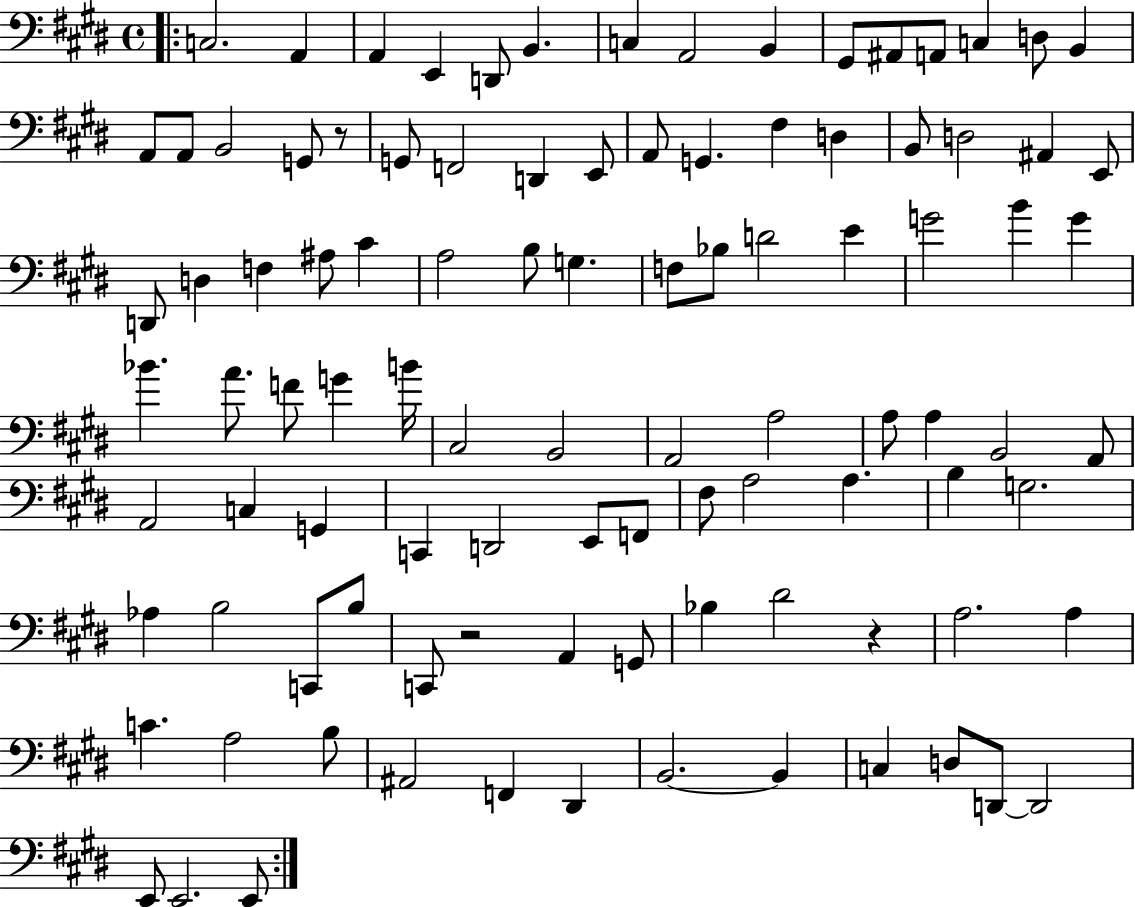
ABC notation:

X:1
T:
M:C
L:1/8
K:E clef=bass
|: =C,6 A,,2 | A,,2 E,,2 =D,, B,,3 | =C,2 A,,4 B,,2 | G,, ^A,, =A,, =C,2 =D, B,,2 |
A,, A,, B,,4 =G,, z | =G,, =F,,4 =D,,2 E,, | A,, =G,,3 F,2 =D,2 | B,, =D,4 ^A,,2 E,, |
=D,, =D,2 =F,2 ^A, C2 | A,4 B, =G,3 | =F, _B, =D4 E2 | =G4 B2 =G2 |
_B3 A3/2 =F =G2 =B/2 | C,4 B,,4 | A,,4 A,4 | A, A,2 B,,4 A,, |
A,,4 =C,2 =G,,2 | =C,,2 =D,,4 E,, =F,, | F, A,4 A,3 | B,2 =G,6 |
_A,2 B,4 =C,, B, | =C,, z4 A,,2 =G,, | _B,2 D4 z2 | A,6 A,2 |
=C3 A,4 B, | ^A,,4 =F,,2 D,,2 | B,,6- B,,2 | =C,2 =D, =D,,- =D,,4 |
E,, E,,6 E,, :|